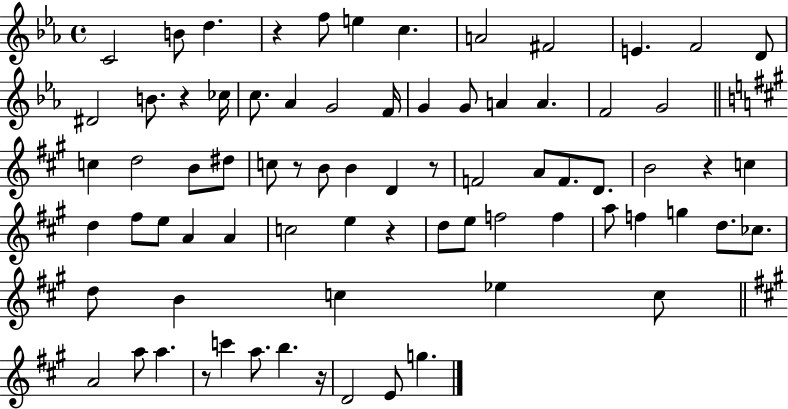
{
  \clef treble
  \time 4/4
  \defaultTimeSignature
  \key ees \major
  c'2 b'8 d''4. | r4 f''8 e''4 c''4. | a'2 fis'2 | e'4. f'2 d'8 | \break dis'2 b'8. r4 ces''16 | c''8. aes'4 g'2 f'16 | g'4 g'8 a'4 a'4. | f'2 g'2 | \break \bar "||" \break \key a \major c''4 d''2 b'8 dis''8 | c''8 r8 b'8 b'4 d'4 r8 | f'2 a'8 f'8. d'8. | b'2 r4 c''4 | \break d''4 fis''8 e''8 a'4 a'4 | c''2 e''4 r4 | d''8 e''8 f''2 f''4 | a''8 f''4 g''4 d''8. ces''8. | \break d''8 b'4 c''4 ees''4 c''8 | \bar "||" \break \key a \major a'2 a''8 a''4. | r8 c'''4 a''8. b''4. r16 | d'2 e'8 g''4. | \bar "|."
}